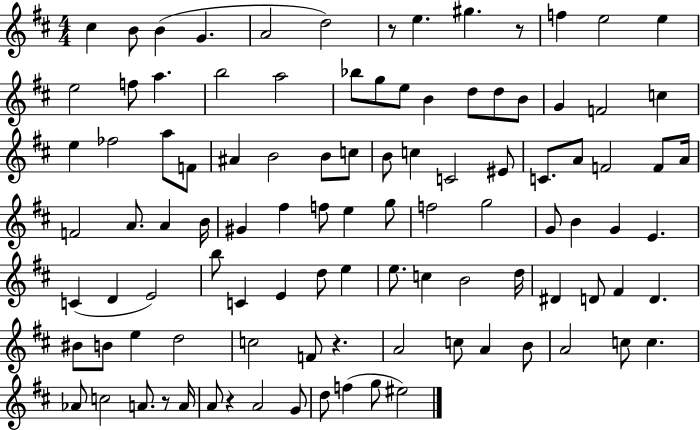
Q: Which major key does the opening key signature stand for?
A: D major